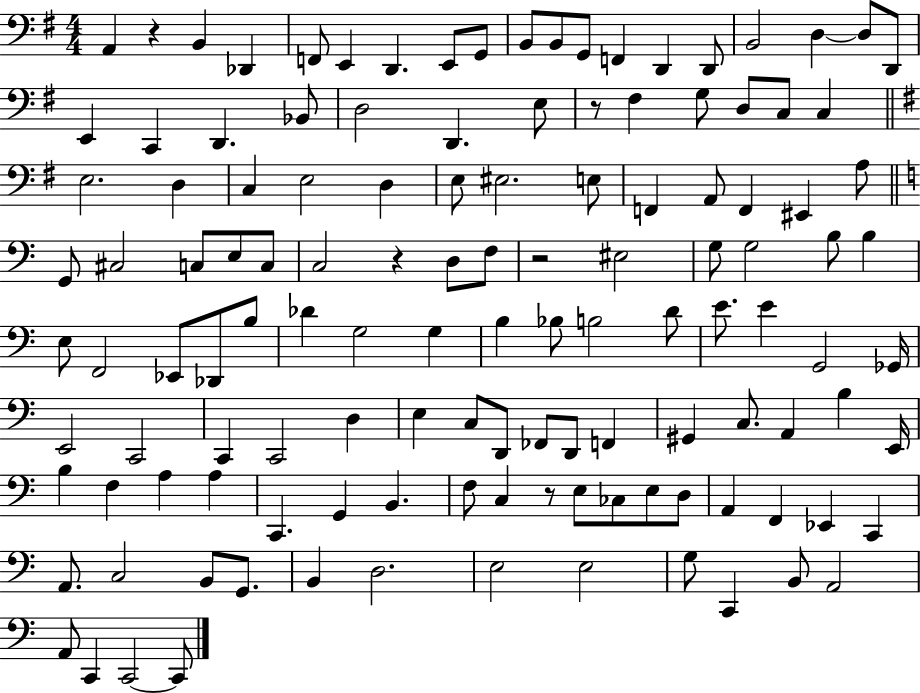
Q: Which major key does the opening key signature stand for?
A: G major